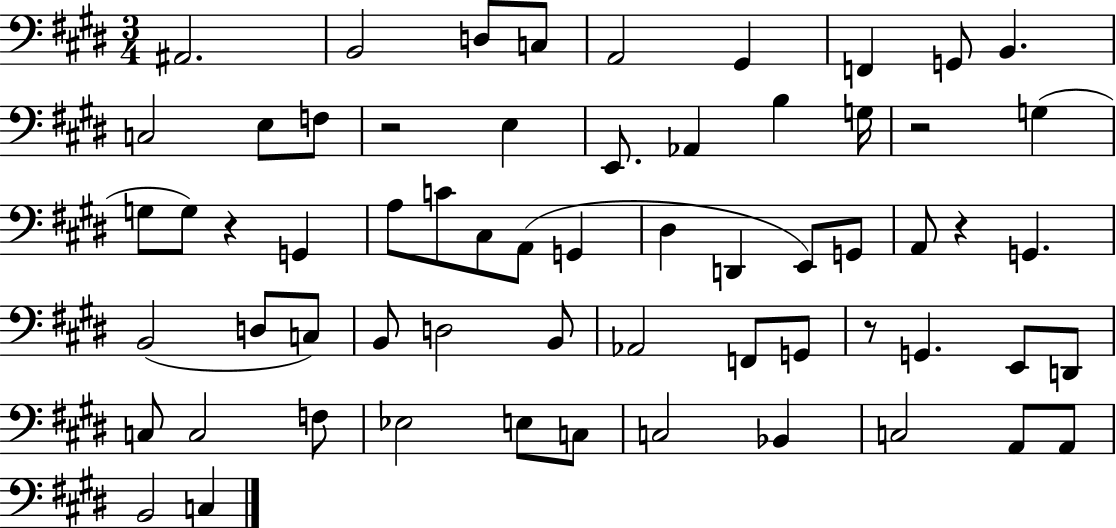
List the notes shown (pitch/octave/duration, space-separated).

A#2/h. B2/h D3/e C3/e A2/h G#2/q F2/q G2/e B2/q. C3/h E3/e F3/e R/h E3/q E2/e. Ab2/q B3/q G3/s R/h G3/q G3/e G3/e R/q G2/q A3/e C4/e C#3/e A2/e G2/q D#3/q D2/q E2/e G2/e A2/e R/q G2/q. B2/h D3/e C3/e B2/e D3/h B2/e Ab2/h F2/e G2/e R/e G2/q. E2/e D2/e C3/e C3/h F3/e Eb3/h E3/e C3/e C3/h Bb2/q C3/h A2/e A2/e B2/h C3/q